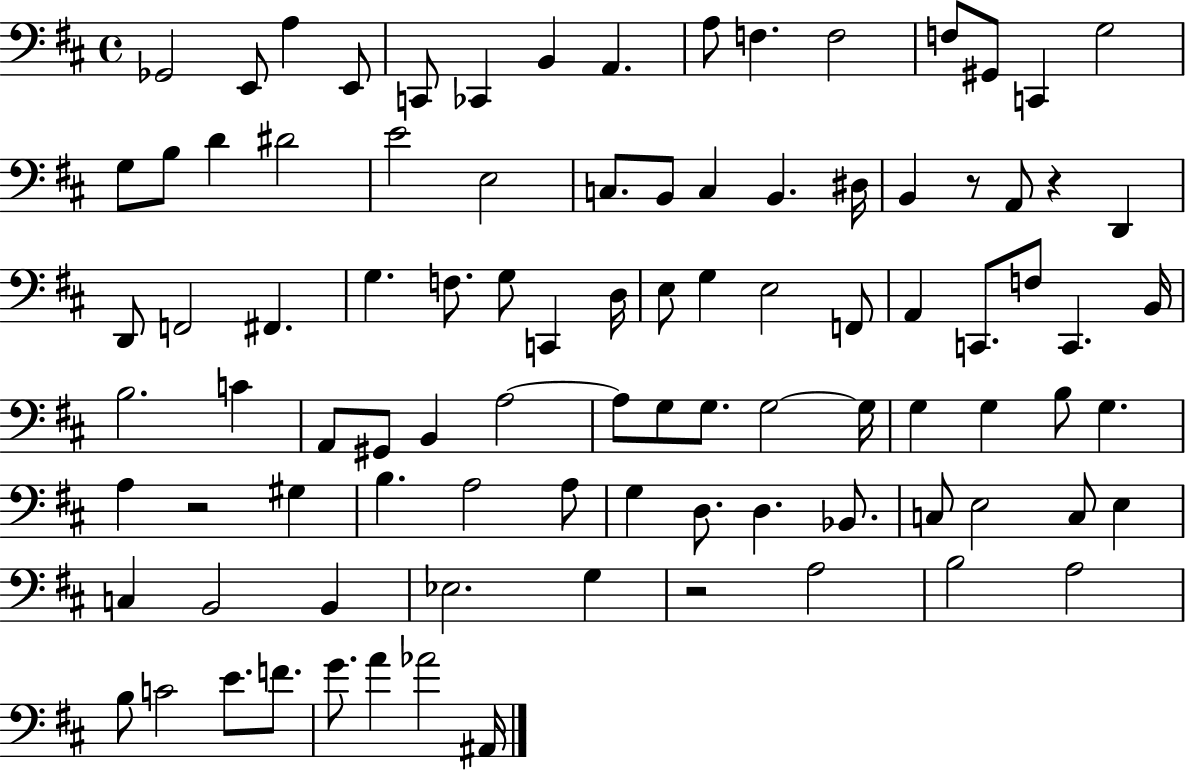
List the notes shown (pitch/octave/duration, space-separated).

Gb2/h E2/e A3/q E2/e C2/e Cb2/q B2/q A2/q. A3/e F3/q. F3/h F3/e G#2/e C2/q G3/h G3/e B3/e D4/q D#4/h E4/h E3/h C3/e. B2/e C3/q B2/q. D#3/s B2/q R/e A2/e R/q D2/q D2/e F2/h F#2/q. G3/q. F3/e. G3/e C2/q D3/s E3/e G3/q E3/h F2/e A2/q C2/e. F3/e C2/q. B2/s B3/h. C4/q A2/e G#2/e B2/q A3/h A3/e G3/e G3/e. G3/h G3/s G3/q G3/q B3/e G3/q. A3/q R/h G#3/q B3/q. A3/h A3/e G3/q D3/e. D3/q. Bb2/e. C3/e E3/h C3/e E3/q C3/q B2/h B2/q Eb3/h. G3/q R/h A3/h B3/h A3/h B3/e C4/h E4/e. F4/e. G4/e. A4/q Ab4/h A#2/s